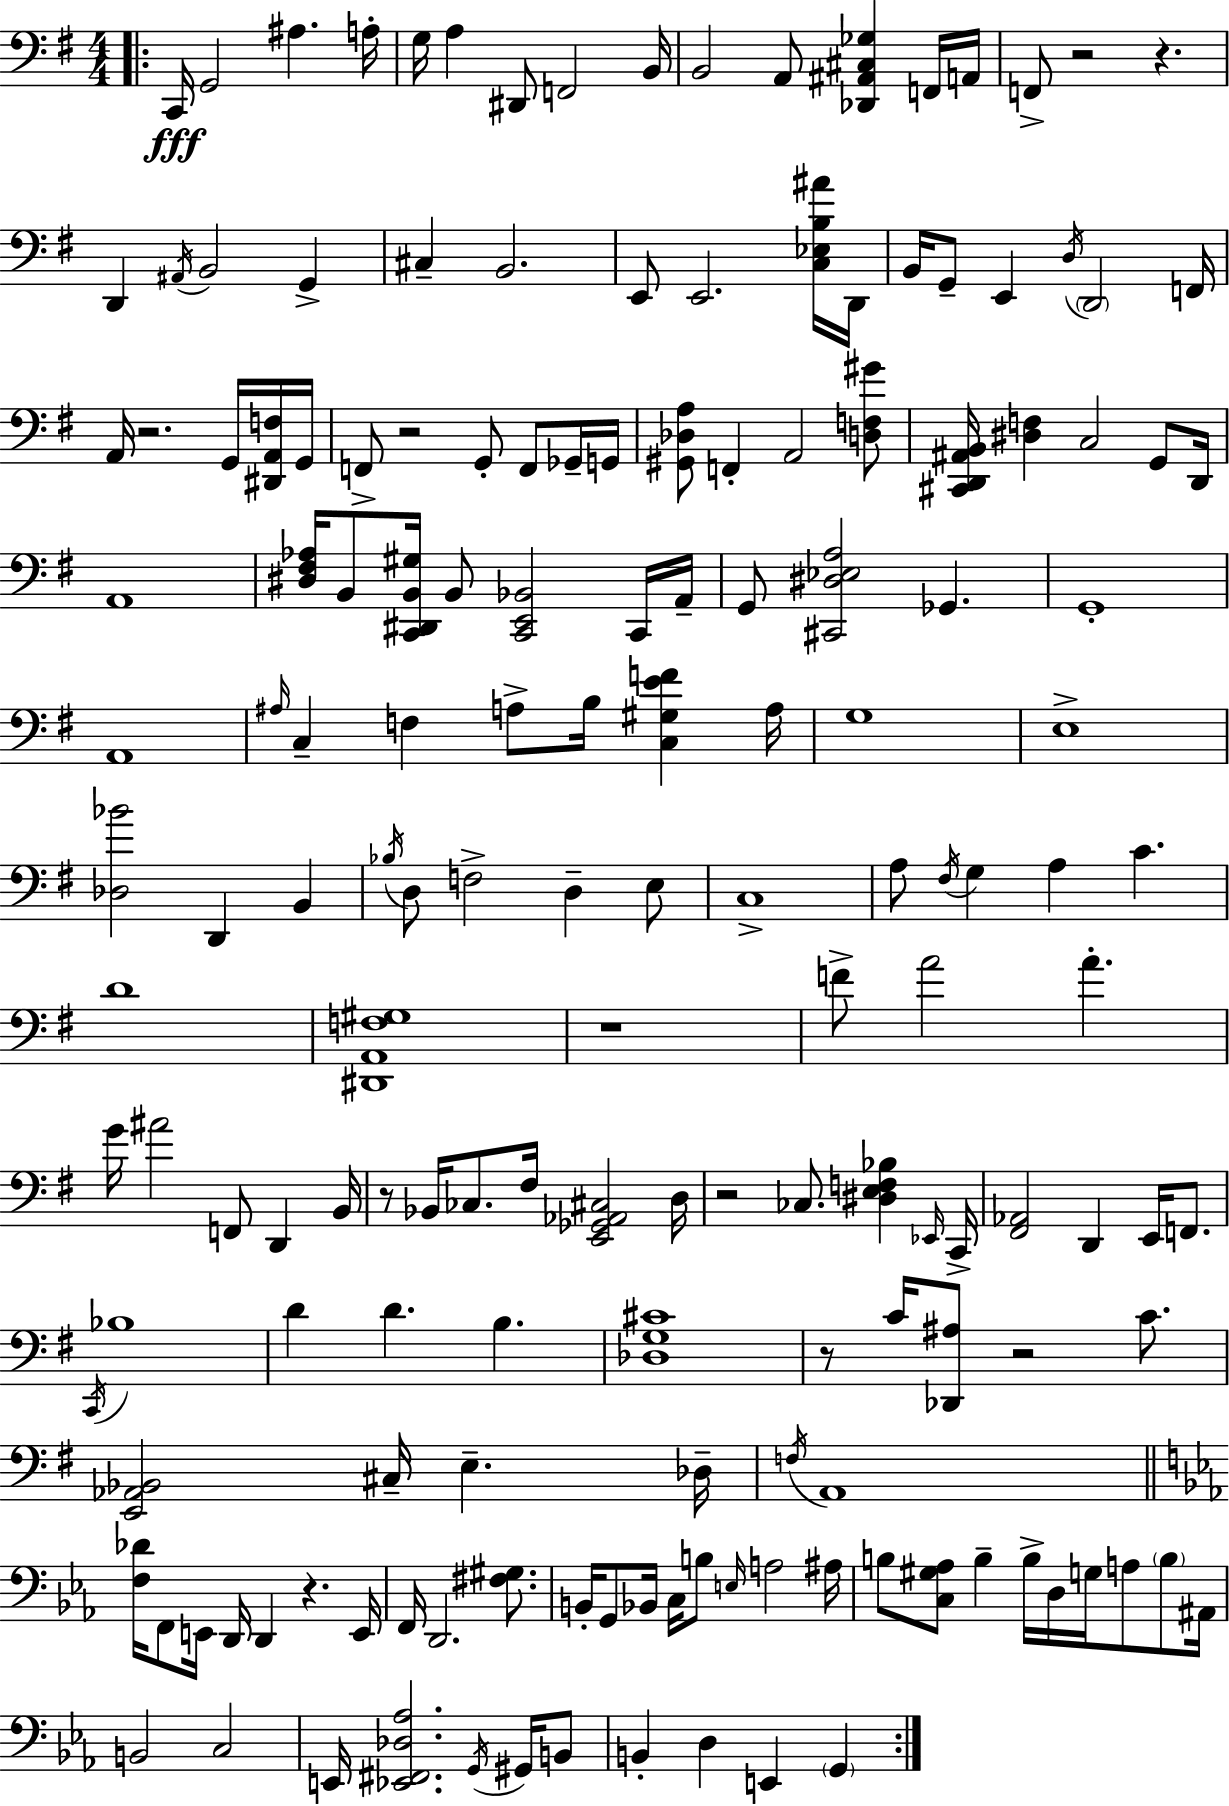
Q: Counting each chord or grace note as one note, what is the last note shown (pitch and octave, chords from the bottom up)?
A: G2